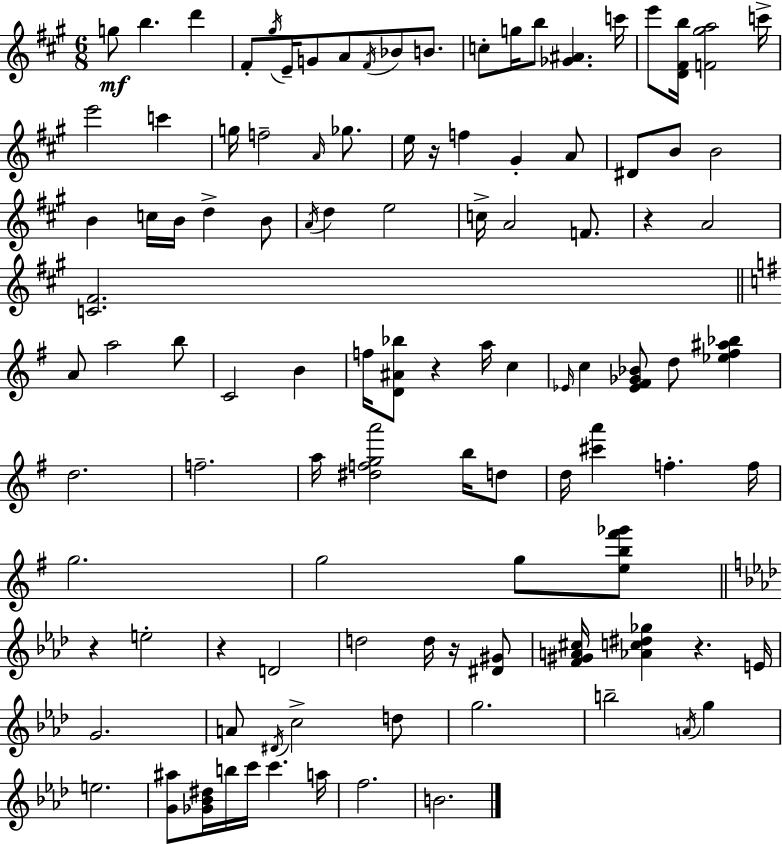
{
  \clef treble
  \numericTimeSignature
  \time 6/8
  \key a \major
  g''8\mf b''4. d'''4 | fis'8-. \acciaccatura { gis''16 } e'16-- g'8 a'8 \acciaccatura { fis'16 } bes'8 b'8. | c''8-. g''16 b''8 <ges' ais'>4. c'''16 | e'''8 <d' fis' b''>16 <f' gis'' a''>2 c'''16-> | \break e'''2 c'''4 | g''16 f''2-- \grace { a'16 } ges''8. | e''16 r16 f''4 gis'4-. a'8 | dis'8 b'8 b'2 | \break b'4 c''16 b'16 d''4-> b'8 | \acciaccatura { a'16 } d''4 e''2 | c''16-> a'2 f'8. | r4 a'2 | \break <c' fis'>2. | \bar "||" \break \key g \major a'8 a''2 b''8 | c'2 b'4 | f''16 <d' ais' bes''>8 r4 a''16 c''4 | \grace { ees'16 } c''4 <ees' fis' ges' bes'>8 d''8 <ees'' fis'' ais'' bes''>4 | \break d''2. | f''2.-- | a''16 <dis'' f'' g'' a'''>2 b''16 d''8 | d''16 <cis''' a'''>4 f''4.-. f''16 | \break g''2. | g''2 g''8 <e'' b'' fis''' ges'''>8 | \bar "||" \break \key aes \major r4 e''2-. | r4 d'2 | d''2 d''16 r16 <dis' gis'>8 | <f' gis' a' cis''>16 <aes' c'' dis'' ges''>4 r4. e'16 | \break g'2. | a'8 \acciaccatura { dis'16 } c''2-> d''8 | g''2. | b''2-- \acciaccatura { a'16 } g''4 | \break e''2. | <g' ais''>8 <ges' bes' dis''>16 b''16 c'''16 c'''4. a''16 | f''2. | b'2. | \break \bar "|."
}